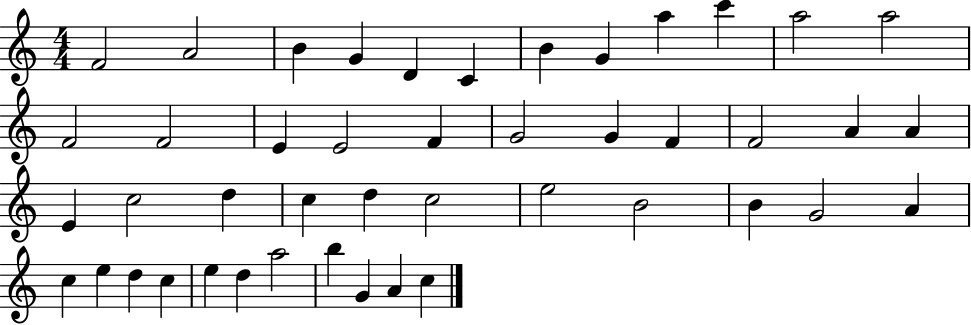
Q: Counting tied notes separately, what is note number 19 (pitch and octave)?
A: G4